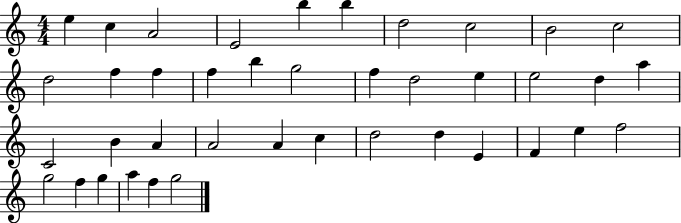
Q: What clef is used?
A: treble